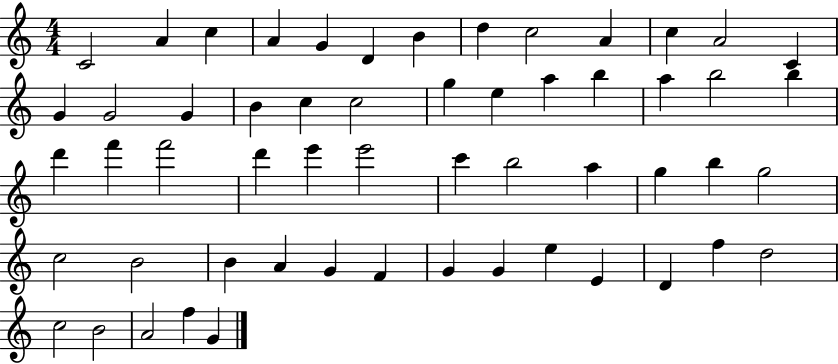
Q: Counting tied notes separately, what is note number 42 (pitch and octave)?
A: A4